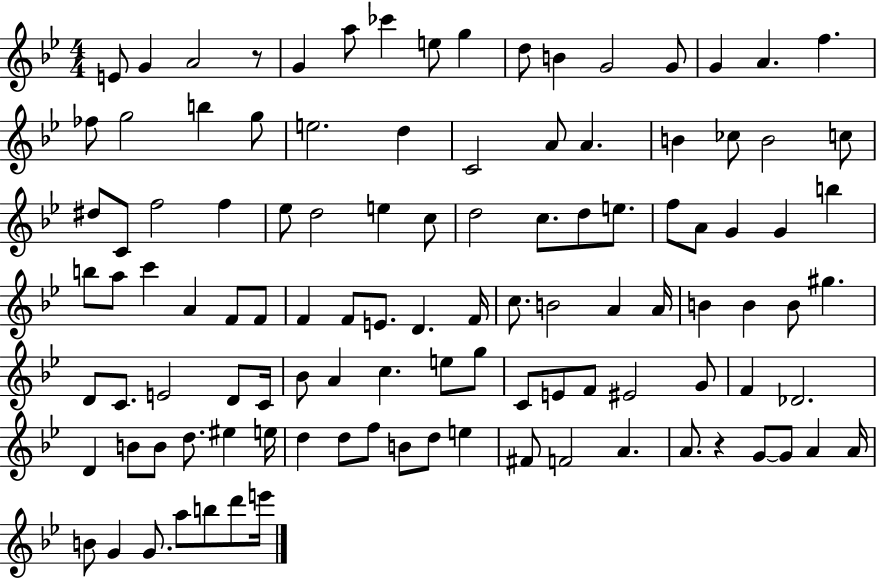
X:1
T:
M:4/4
L:1/8
K:Bb
=E G2 A4 z | G2 a _c'2 =e g2 | d =B2 G4 G | G2 A3 f3 |
_f g4 =b2 g | =e6 d2 | C4 A A3 | =B2 _c =B4 =c |
^d C f4 f2 | e d4 =e2 c | d4 c3/2 d =e3/2 | f A G2 G2 =b2 |
=b a c'2 A2 F F | F2 F =E3/2 D3 F/2 | c3/2 =B4 A2 A/2 | =B2 =B2 =B ^g3 |
D C3/2 =E4 D C/2 | B A2 c3 =e g | C =E F ^E4 G | F2 _D6 |
D2 =B =B d3/2 ^e2 =e/2 | d2 d f =B d =e2 | ^F =F4 A3 | A3/2 z2 G- G A2 A/2 |
=B G2 G3/2 a =b d' =e'/2 |]